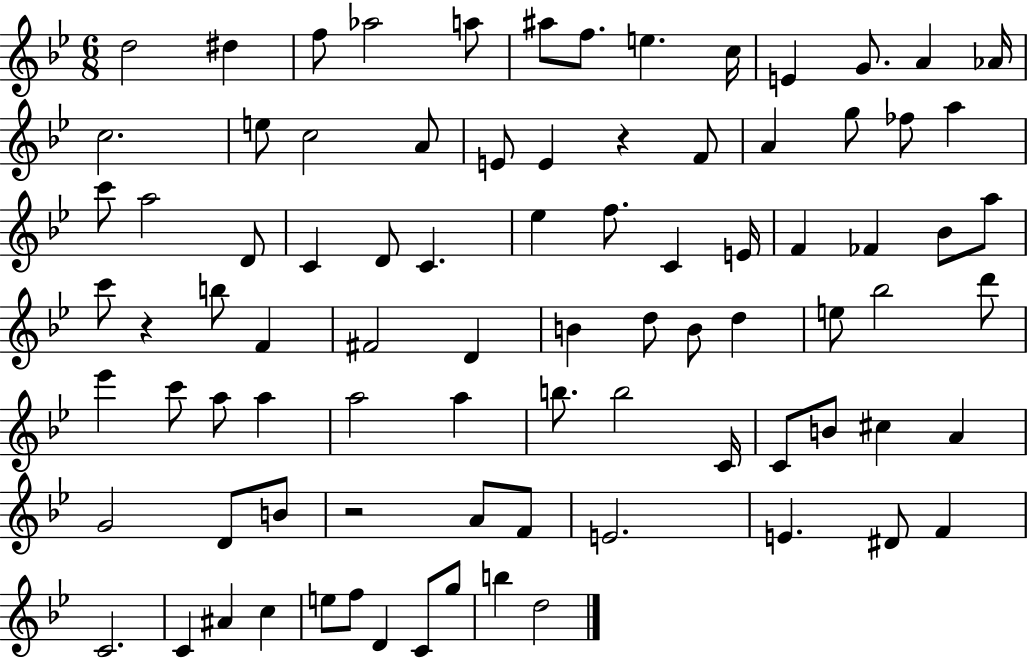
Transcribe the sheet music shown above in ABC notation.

X:1
T:
M:6/8
L:1/8
K:Bb
d4 ^d2 | f _a4 =a | ^a f3/2 =e3 c/2 | =E2 G3/2 A2 _A/2 |
c6 | =e c4 A | =E =E2 z2 F | A2 g _f a2 |
c' a4 D | C2 D C3 | e2 f3/2 C2 =E/2 | F2 _F2 B a |
c' z2 =b F2 | ^F4 D2 | =B2 d =B d2 | =e b4 d' |
e'2 c' a a2 | a4 a2 | =b3/2 =b4 C/2 | C =B ^c2 A2 |
G4 D =B | z4 A F | =E6 | =E3 ^D F2 |
C6 | C2 ^A2 c2 | =e f D2 C g | =b2 d4 |]